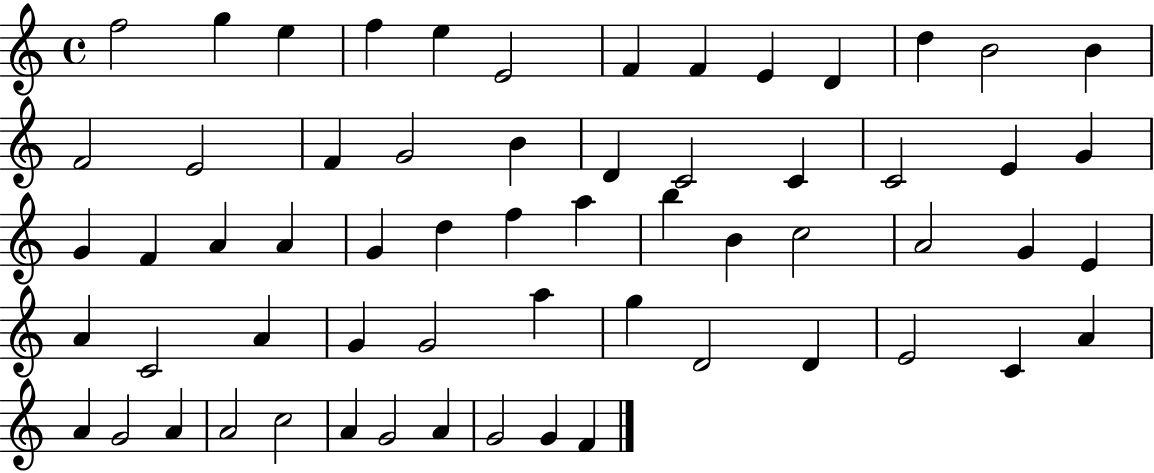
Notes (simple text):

F5/h G5/q E5/q F5/q E5/q E4/h F4/q F4/q E4/q D4/q D5/q B4/h B4/q F4/h E4/h F4/q G4/h B4/q D4/q C4/h C4/q C4/h E4/q G4/q G4/q F4/q A4/q A4/q G4/q D5/q F5/q A5/q B5/q B4/q C5/h A4/h G4/q E4/q A4/q C4/h A4/q G4/q G4/h A5/q G5/q D4/h D4/q E4/h C4/q A4/q A4/q G4/h A4/q A4/h C5/h A4/q G4/h A4/q G4/h G4/q F4/q